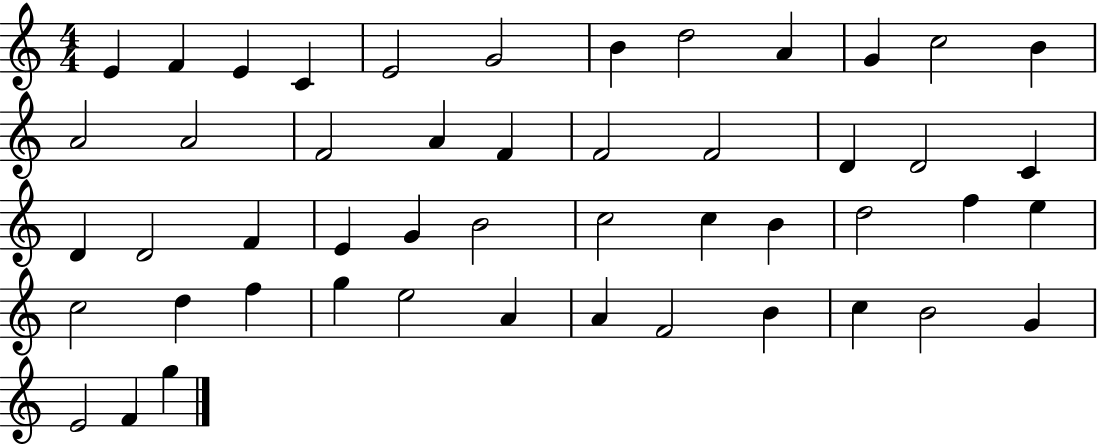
E4/q F4/q E4/q C4/q E4/h G4/h B4/q D5/h A4/q G4/q C5/h B4/q A4/h A4/h F4/h A4/q F4/q F4/h F4/h D4/q D4/h C4/q D4/q D4/h F4/q E4/q G4/q B4/h C5/h C5/q B4/q D5/h F5/q E5/q C5/h D5/q F5/q G5/q E5/h A4/q A4/q F4/h B4/q C5/q B4/h G4/q E4/h F4/q G5/q